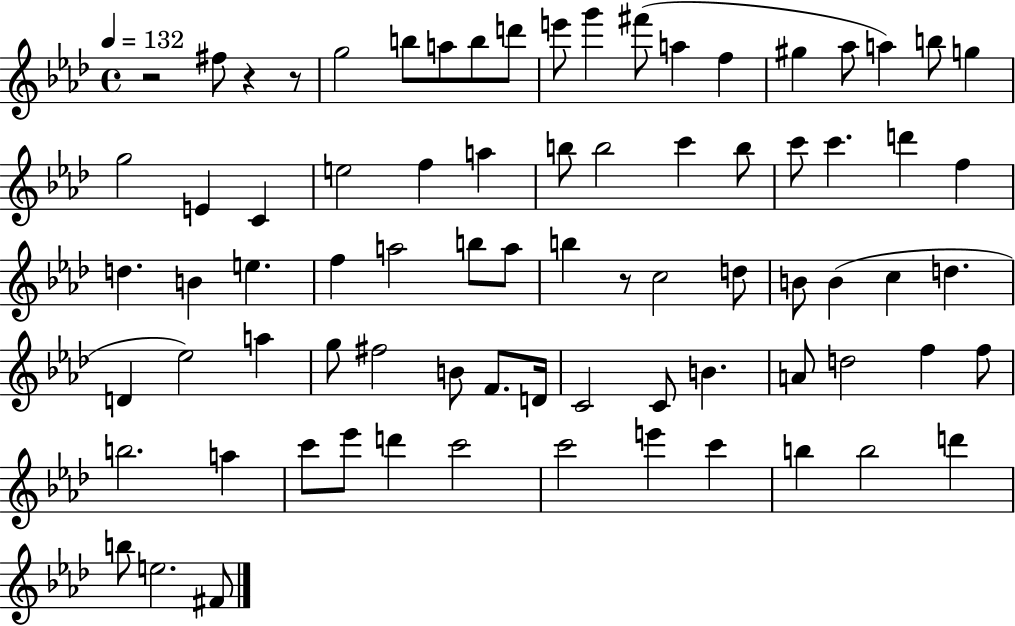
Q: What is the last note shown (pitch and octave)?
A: F#4